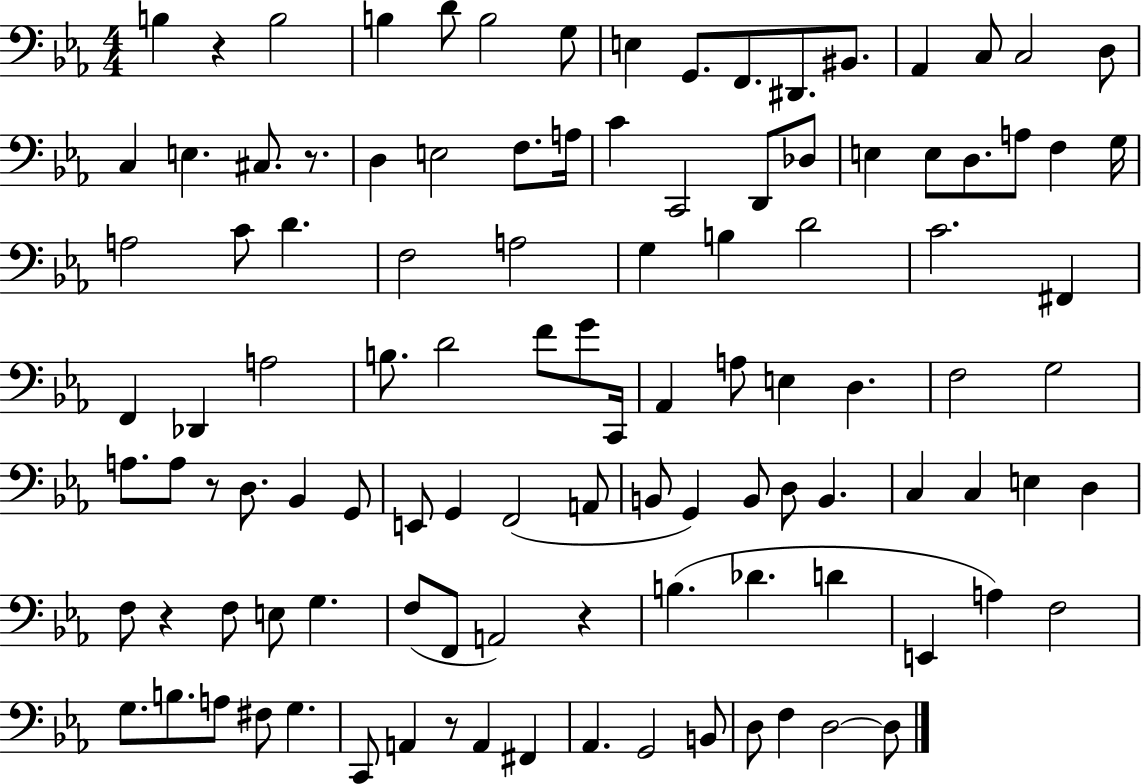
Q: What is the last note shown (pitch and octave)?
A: D3